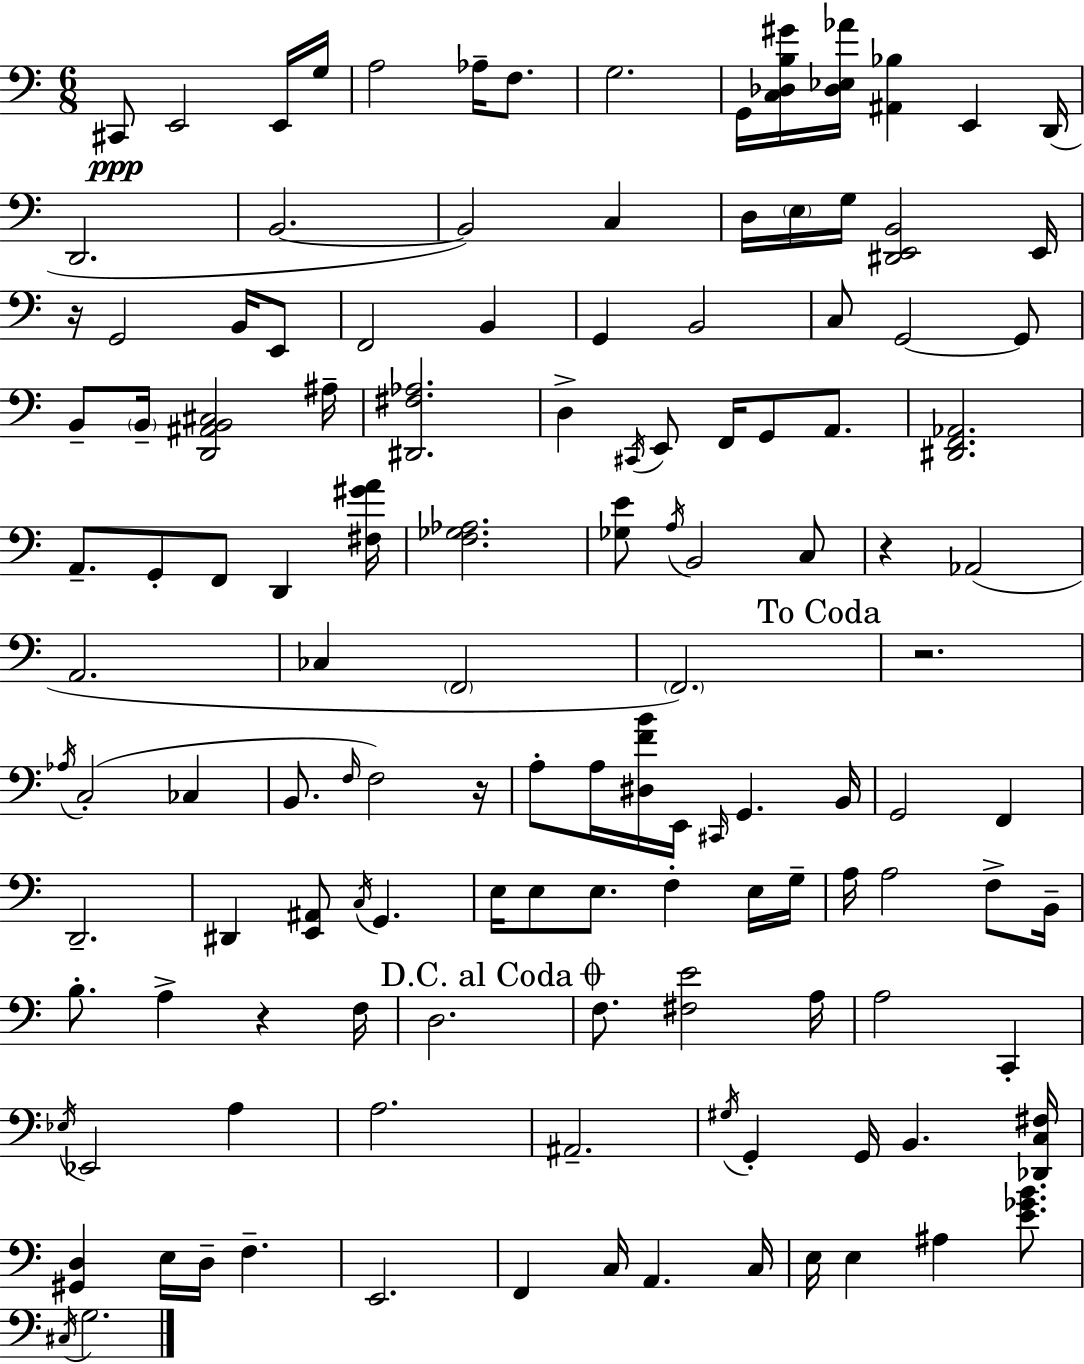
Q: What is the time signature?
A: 6/8